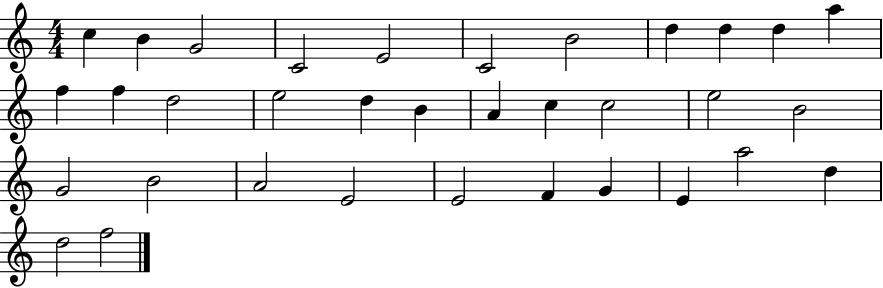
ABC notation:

X:1
T:
M:4/4
L:1/8
K:C
c2 B2 G4 | C4 E4 | C4 B4 | d2 d2 d2 a2 |
f2 f2 d4 | e4 d2 B2 | A2 c2 c4 | e4 B4 |
G4 B4 | A4 E4 | E4 F2 G2 | E2 a4 d2 |
d4 f4 |]